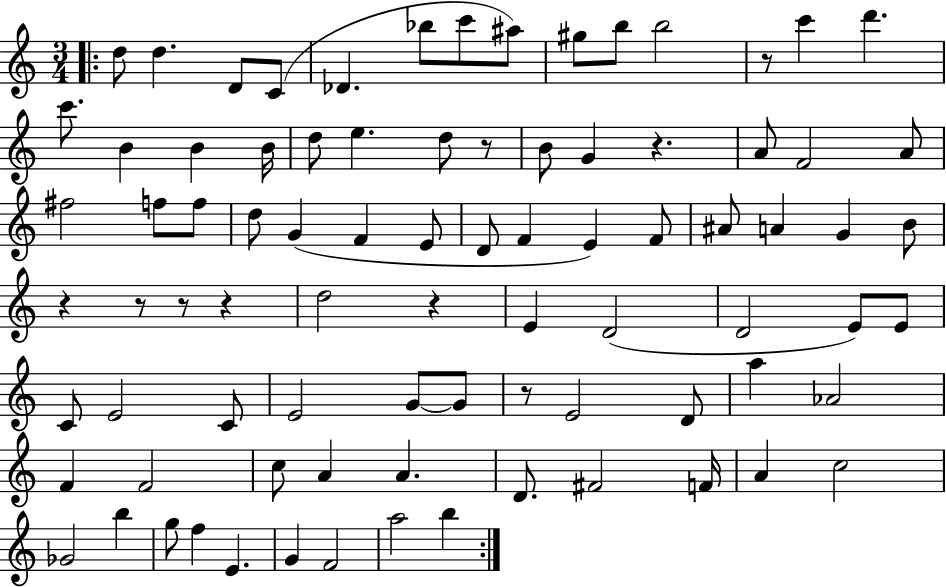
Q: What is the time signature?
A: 3/4